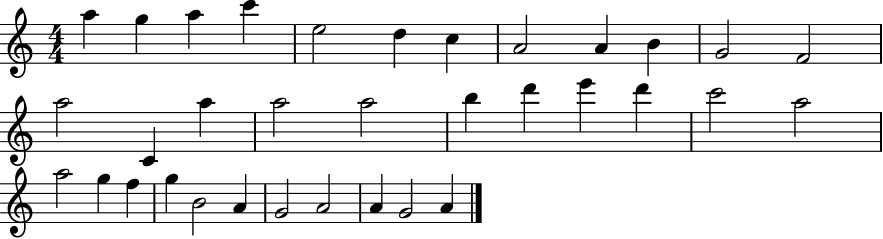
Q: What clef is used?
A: treble